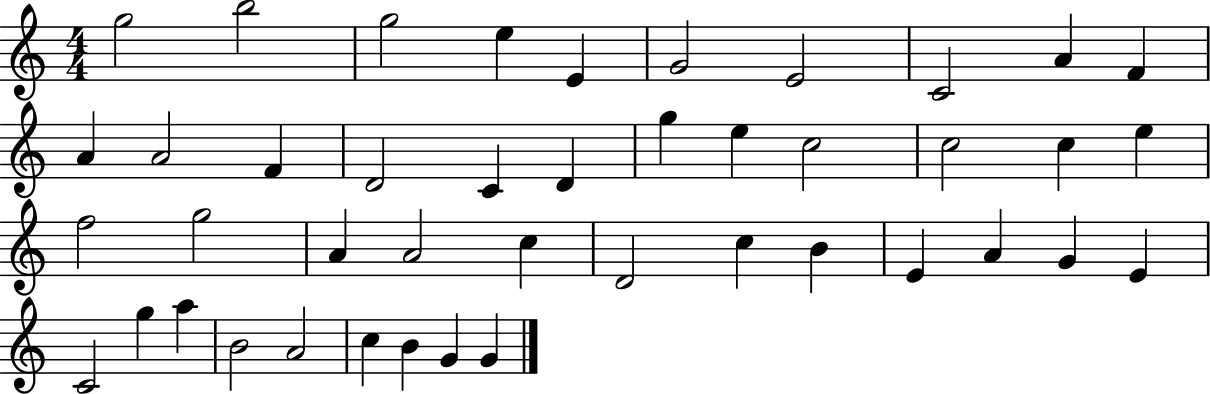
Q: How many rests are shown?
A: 0